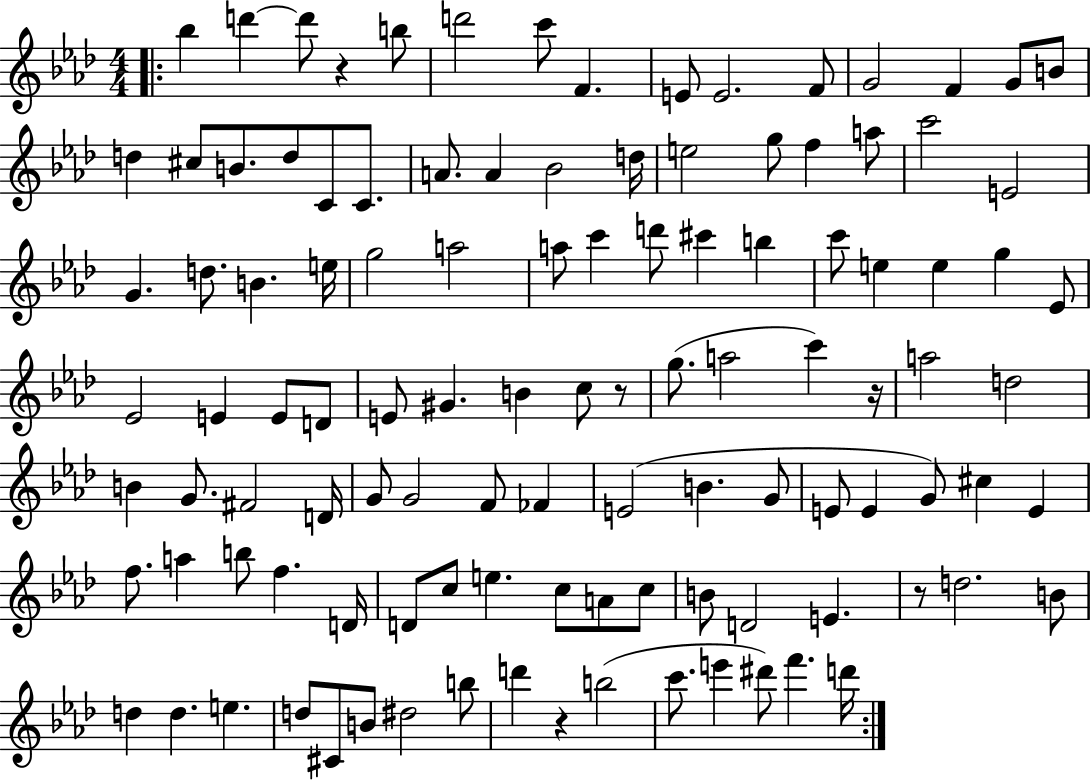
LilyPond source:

{
  \clef treble
  \numericTimeSignature
  \time 4/4
  \key aes \major
  \repeat volta 2 { \bar ".|:" bes''4 d'''4~ d'''8 r4 b''8 | d'''2 c'''8 f'4. | e'8 e'2. f'8 | g'2 f'4 g'8 b'8 | \break d''4 cis''8 b'8. d''8 c'8 c'8. | a'8. a'4 bes'2 d''16 | e''2 g''8 f''4 a''8 | c'''2 e'2 | \break g'4. d''8. b'4. e''16 | g''2 a''2 | a''8 c'''4 d'''8 cis'''4 b''4 | c'''8 e''4 e''4 g''4 ees'8 | \break ees'2 e'4 e'8 d'8 | e'8 gis'4. b'4 c''8 r8 | g''8.( a''2 c'''4) r16 | a''2 d''2 | \break b'4 g'8. fis'2 d'16 | g'8 g'2 f'8 fes'4 | e'2( b'4. g'8 | e'8 e'4 g'8) cis''4 e'4 | \break f''8. a''4 b''8 f''4. d'16 | d'8 c''8 e''4. c''8 a'8 c''8 | b'8 d'2 e'4. | r8 d''2. b'8 | \break d''4 d''4. e''4. | d''8 cis'8 b'8 dis''2 b''8 | d'''4 r4 b''2( | c'''8. e'''4 dis'''8) f'''4. d'''16 | \break }
}